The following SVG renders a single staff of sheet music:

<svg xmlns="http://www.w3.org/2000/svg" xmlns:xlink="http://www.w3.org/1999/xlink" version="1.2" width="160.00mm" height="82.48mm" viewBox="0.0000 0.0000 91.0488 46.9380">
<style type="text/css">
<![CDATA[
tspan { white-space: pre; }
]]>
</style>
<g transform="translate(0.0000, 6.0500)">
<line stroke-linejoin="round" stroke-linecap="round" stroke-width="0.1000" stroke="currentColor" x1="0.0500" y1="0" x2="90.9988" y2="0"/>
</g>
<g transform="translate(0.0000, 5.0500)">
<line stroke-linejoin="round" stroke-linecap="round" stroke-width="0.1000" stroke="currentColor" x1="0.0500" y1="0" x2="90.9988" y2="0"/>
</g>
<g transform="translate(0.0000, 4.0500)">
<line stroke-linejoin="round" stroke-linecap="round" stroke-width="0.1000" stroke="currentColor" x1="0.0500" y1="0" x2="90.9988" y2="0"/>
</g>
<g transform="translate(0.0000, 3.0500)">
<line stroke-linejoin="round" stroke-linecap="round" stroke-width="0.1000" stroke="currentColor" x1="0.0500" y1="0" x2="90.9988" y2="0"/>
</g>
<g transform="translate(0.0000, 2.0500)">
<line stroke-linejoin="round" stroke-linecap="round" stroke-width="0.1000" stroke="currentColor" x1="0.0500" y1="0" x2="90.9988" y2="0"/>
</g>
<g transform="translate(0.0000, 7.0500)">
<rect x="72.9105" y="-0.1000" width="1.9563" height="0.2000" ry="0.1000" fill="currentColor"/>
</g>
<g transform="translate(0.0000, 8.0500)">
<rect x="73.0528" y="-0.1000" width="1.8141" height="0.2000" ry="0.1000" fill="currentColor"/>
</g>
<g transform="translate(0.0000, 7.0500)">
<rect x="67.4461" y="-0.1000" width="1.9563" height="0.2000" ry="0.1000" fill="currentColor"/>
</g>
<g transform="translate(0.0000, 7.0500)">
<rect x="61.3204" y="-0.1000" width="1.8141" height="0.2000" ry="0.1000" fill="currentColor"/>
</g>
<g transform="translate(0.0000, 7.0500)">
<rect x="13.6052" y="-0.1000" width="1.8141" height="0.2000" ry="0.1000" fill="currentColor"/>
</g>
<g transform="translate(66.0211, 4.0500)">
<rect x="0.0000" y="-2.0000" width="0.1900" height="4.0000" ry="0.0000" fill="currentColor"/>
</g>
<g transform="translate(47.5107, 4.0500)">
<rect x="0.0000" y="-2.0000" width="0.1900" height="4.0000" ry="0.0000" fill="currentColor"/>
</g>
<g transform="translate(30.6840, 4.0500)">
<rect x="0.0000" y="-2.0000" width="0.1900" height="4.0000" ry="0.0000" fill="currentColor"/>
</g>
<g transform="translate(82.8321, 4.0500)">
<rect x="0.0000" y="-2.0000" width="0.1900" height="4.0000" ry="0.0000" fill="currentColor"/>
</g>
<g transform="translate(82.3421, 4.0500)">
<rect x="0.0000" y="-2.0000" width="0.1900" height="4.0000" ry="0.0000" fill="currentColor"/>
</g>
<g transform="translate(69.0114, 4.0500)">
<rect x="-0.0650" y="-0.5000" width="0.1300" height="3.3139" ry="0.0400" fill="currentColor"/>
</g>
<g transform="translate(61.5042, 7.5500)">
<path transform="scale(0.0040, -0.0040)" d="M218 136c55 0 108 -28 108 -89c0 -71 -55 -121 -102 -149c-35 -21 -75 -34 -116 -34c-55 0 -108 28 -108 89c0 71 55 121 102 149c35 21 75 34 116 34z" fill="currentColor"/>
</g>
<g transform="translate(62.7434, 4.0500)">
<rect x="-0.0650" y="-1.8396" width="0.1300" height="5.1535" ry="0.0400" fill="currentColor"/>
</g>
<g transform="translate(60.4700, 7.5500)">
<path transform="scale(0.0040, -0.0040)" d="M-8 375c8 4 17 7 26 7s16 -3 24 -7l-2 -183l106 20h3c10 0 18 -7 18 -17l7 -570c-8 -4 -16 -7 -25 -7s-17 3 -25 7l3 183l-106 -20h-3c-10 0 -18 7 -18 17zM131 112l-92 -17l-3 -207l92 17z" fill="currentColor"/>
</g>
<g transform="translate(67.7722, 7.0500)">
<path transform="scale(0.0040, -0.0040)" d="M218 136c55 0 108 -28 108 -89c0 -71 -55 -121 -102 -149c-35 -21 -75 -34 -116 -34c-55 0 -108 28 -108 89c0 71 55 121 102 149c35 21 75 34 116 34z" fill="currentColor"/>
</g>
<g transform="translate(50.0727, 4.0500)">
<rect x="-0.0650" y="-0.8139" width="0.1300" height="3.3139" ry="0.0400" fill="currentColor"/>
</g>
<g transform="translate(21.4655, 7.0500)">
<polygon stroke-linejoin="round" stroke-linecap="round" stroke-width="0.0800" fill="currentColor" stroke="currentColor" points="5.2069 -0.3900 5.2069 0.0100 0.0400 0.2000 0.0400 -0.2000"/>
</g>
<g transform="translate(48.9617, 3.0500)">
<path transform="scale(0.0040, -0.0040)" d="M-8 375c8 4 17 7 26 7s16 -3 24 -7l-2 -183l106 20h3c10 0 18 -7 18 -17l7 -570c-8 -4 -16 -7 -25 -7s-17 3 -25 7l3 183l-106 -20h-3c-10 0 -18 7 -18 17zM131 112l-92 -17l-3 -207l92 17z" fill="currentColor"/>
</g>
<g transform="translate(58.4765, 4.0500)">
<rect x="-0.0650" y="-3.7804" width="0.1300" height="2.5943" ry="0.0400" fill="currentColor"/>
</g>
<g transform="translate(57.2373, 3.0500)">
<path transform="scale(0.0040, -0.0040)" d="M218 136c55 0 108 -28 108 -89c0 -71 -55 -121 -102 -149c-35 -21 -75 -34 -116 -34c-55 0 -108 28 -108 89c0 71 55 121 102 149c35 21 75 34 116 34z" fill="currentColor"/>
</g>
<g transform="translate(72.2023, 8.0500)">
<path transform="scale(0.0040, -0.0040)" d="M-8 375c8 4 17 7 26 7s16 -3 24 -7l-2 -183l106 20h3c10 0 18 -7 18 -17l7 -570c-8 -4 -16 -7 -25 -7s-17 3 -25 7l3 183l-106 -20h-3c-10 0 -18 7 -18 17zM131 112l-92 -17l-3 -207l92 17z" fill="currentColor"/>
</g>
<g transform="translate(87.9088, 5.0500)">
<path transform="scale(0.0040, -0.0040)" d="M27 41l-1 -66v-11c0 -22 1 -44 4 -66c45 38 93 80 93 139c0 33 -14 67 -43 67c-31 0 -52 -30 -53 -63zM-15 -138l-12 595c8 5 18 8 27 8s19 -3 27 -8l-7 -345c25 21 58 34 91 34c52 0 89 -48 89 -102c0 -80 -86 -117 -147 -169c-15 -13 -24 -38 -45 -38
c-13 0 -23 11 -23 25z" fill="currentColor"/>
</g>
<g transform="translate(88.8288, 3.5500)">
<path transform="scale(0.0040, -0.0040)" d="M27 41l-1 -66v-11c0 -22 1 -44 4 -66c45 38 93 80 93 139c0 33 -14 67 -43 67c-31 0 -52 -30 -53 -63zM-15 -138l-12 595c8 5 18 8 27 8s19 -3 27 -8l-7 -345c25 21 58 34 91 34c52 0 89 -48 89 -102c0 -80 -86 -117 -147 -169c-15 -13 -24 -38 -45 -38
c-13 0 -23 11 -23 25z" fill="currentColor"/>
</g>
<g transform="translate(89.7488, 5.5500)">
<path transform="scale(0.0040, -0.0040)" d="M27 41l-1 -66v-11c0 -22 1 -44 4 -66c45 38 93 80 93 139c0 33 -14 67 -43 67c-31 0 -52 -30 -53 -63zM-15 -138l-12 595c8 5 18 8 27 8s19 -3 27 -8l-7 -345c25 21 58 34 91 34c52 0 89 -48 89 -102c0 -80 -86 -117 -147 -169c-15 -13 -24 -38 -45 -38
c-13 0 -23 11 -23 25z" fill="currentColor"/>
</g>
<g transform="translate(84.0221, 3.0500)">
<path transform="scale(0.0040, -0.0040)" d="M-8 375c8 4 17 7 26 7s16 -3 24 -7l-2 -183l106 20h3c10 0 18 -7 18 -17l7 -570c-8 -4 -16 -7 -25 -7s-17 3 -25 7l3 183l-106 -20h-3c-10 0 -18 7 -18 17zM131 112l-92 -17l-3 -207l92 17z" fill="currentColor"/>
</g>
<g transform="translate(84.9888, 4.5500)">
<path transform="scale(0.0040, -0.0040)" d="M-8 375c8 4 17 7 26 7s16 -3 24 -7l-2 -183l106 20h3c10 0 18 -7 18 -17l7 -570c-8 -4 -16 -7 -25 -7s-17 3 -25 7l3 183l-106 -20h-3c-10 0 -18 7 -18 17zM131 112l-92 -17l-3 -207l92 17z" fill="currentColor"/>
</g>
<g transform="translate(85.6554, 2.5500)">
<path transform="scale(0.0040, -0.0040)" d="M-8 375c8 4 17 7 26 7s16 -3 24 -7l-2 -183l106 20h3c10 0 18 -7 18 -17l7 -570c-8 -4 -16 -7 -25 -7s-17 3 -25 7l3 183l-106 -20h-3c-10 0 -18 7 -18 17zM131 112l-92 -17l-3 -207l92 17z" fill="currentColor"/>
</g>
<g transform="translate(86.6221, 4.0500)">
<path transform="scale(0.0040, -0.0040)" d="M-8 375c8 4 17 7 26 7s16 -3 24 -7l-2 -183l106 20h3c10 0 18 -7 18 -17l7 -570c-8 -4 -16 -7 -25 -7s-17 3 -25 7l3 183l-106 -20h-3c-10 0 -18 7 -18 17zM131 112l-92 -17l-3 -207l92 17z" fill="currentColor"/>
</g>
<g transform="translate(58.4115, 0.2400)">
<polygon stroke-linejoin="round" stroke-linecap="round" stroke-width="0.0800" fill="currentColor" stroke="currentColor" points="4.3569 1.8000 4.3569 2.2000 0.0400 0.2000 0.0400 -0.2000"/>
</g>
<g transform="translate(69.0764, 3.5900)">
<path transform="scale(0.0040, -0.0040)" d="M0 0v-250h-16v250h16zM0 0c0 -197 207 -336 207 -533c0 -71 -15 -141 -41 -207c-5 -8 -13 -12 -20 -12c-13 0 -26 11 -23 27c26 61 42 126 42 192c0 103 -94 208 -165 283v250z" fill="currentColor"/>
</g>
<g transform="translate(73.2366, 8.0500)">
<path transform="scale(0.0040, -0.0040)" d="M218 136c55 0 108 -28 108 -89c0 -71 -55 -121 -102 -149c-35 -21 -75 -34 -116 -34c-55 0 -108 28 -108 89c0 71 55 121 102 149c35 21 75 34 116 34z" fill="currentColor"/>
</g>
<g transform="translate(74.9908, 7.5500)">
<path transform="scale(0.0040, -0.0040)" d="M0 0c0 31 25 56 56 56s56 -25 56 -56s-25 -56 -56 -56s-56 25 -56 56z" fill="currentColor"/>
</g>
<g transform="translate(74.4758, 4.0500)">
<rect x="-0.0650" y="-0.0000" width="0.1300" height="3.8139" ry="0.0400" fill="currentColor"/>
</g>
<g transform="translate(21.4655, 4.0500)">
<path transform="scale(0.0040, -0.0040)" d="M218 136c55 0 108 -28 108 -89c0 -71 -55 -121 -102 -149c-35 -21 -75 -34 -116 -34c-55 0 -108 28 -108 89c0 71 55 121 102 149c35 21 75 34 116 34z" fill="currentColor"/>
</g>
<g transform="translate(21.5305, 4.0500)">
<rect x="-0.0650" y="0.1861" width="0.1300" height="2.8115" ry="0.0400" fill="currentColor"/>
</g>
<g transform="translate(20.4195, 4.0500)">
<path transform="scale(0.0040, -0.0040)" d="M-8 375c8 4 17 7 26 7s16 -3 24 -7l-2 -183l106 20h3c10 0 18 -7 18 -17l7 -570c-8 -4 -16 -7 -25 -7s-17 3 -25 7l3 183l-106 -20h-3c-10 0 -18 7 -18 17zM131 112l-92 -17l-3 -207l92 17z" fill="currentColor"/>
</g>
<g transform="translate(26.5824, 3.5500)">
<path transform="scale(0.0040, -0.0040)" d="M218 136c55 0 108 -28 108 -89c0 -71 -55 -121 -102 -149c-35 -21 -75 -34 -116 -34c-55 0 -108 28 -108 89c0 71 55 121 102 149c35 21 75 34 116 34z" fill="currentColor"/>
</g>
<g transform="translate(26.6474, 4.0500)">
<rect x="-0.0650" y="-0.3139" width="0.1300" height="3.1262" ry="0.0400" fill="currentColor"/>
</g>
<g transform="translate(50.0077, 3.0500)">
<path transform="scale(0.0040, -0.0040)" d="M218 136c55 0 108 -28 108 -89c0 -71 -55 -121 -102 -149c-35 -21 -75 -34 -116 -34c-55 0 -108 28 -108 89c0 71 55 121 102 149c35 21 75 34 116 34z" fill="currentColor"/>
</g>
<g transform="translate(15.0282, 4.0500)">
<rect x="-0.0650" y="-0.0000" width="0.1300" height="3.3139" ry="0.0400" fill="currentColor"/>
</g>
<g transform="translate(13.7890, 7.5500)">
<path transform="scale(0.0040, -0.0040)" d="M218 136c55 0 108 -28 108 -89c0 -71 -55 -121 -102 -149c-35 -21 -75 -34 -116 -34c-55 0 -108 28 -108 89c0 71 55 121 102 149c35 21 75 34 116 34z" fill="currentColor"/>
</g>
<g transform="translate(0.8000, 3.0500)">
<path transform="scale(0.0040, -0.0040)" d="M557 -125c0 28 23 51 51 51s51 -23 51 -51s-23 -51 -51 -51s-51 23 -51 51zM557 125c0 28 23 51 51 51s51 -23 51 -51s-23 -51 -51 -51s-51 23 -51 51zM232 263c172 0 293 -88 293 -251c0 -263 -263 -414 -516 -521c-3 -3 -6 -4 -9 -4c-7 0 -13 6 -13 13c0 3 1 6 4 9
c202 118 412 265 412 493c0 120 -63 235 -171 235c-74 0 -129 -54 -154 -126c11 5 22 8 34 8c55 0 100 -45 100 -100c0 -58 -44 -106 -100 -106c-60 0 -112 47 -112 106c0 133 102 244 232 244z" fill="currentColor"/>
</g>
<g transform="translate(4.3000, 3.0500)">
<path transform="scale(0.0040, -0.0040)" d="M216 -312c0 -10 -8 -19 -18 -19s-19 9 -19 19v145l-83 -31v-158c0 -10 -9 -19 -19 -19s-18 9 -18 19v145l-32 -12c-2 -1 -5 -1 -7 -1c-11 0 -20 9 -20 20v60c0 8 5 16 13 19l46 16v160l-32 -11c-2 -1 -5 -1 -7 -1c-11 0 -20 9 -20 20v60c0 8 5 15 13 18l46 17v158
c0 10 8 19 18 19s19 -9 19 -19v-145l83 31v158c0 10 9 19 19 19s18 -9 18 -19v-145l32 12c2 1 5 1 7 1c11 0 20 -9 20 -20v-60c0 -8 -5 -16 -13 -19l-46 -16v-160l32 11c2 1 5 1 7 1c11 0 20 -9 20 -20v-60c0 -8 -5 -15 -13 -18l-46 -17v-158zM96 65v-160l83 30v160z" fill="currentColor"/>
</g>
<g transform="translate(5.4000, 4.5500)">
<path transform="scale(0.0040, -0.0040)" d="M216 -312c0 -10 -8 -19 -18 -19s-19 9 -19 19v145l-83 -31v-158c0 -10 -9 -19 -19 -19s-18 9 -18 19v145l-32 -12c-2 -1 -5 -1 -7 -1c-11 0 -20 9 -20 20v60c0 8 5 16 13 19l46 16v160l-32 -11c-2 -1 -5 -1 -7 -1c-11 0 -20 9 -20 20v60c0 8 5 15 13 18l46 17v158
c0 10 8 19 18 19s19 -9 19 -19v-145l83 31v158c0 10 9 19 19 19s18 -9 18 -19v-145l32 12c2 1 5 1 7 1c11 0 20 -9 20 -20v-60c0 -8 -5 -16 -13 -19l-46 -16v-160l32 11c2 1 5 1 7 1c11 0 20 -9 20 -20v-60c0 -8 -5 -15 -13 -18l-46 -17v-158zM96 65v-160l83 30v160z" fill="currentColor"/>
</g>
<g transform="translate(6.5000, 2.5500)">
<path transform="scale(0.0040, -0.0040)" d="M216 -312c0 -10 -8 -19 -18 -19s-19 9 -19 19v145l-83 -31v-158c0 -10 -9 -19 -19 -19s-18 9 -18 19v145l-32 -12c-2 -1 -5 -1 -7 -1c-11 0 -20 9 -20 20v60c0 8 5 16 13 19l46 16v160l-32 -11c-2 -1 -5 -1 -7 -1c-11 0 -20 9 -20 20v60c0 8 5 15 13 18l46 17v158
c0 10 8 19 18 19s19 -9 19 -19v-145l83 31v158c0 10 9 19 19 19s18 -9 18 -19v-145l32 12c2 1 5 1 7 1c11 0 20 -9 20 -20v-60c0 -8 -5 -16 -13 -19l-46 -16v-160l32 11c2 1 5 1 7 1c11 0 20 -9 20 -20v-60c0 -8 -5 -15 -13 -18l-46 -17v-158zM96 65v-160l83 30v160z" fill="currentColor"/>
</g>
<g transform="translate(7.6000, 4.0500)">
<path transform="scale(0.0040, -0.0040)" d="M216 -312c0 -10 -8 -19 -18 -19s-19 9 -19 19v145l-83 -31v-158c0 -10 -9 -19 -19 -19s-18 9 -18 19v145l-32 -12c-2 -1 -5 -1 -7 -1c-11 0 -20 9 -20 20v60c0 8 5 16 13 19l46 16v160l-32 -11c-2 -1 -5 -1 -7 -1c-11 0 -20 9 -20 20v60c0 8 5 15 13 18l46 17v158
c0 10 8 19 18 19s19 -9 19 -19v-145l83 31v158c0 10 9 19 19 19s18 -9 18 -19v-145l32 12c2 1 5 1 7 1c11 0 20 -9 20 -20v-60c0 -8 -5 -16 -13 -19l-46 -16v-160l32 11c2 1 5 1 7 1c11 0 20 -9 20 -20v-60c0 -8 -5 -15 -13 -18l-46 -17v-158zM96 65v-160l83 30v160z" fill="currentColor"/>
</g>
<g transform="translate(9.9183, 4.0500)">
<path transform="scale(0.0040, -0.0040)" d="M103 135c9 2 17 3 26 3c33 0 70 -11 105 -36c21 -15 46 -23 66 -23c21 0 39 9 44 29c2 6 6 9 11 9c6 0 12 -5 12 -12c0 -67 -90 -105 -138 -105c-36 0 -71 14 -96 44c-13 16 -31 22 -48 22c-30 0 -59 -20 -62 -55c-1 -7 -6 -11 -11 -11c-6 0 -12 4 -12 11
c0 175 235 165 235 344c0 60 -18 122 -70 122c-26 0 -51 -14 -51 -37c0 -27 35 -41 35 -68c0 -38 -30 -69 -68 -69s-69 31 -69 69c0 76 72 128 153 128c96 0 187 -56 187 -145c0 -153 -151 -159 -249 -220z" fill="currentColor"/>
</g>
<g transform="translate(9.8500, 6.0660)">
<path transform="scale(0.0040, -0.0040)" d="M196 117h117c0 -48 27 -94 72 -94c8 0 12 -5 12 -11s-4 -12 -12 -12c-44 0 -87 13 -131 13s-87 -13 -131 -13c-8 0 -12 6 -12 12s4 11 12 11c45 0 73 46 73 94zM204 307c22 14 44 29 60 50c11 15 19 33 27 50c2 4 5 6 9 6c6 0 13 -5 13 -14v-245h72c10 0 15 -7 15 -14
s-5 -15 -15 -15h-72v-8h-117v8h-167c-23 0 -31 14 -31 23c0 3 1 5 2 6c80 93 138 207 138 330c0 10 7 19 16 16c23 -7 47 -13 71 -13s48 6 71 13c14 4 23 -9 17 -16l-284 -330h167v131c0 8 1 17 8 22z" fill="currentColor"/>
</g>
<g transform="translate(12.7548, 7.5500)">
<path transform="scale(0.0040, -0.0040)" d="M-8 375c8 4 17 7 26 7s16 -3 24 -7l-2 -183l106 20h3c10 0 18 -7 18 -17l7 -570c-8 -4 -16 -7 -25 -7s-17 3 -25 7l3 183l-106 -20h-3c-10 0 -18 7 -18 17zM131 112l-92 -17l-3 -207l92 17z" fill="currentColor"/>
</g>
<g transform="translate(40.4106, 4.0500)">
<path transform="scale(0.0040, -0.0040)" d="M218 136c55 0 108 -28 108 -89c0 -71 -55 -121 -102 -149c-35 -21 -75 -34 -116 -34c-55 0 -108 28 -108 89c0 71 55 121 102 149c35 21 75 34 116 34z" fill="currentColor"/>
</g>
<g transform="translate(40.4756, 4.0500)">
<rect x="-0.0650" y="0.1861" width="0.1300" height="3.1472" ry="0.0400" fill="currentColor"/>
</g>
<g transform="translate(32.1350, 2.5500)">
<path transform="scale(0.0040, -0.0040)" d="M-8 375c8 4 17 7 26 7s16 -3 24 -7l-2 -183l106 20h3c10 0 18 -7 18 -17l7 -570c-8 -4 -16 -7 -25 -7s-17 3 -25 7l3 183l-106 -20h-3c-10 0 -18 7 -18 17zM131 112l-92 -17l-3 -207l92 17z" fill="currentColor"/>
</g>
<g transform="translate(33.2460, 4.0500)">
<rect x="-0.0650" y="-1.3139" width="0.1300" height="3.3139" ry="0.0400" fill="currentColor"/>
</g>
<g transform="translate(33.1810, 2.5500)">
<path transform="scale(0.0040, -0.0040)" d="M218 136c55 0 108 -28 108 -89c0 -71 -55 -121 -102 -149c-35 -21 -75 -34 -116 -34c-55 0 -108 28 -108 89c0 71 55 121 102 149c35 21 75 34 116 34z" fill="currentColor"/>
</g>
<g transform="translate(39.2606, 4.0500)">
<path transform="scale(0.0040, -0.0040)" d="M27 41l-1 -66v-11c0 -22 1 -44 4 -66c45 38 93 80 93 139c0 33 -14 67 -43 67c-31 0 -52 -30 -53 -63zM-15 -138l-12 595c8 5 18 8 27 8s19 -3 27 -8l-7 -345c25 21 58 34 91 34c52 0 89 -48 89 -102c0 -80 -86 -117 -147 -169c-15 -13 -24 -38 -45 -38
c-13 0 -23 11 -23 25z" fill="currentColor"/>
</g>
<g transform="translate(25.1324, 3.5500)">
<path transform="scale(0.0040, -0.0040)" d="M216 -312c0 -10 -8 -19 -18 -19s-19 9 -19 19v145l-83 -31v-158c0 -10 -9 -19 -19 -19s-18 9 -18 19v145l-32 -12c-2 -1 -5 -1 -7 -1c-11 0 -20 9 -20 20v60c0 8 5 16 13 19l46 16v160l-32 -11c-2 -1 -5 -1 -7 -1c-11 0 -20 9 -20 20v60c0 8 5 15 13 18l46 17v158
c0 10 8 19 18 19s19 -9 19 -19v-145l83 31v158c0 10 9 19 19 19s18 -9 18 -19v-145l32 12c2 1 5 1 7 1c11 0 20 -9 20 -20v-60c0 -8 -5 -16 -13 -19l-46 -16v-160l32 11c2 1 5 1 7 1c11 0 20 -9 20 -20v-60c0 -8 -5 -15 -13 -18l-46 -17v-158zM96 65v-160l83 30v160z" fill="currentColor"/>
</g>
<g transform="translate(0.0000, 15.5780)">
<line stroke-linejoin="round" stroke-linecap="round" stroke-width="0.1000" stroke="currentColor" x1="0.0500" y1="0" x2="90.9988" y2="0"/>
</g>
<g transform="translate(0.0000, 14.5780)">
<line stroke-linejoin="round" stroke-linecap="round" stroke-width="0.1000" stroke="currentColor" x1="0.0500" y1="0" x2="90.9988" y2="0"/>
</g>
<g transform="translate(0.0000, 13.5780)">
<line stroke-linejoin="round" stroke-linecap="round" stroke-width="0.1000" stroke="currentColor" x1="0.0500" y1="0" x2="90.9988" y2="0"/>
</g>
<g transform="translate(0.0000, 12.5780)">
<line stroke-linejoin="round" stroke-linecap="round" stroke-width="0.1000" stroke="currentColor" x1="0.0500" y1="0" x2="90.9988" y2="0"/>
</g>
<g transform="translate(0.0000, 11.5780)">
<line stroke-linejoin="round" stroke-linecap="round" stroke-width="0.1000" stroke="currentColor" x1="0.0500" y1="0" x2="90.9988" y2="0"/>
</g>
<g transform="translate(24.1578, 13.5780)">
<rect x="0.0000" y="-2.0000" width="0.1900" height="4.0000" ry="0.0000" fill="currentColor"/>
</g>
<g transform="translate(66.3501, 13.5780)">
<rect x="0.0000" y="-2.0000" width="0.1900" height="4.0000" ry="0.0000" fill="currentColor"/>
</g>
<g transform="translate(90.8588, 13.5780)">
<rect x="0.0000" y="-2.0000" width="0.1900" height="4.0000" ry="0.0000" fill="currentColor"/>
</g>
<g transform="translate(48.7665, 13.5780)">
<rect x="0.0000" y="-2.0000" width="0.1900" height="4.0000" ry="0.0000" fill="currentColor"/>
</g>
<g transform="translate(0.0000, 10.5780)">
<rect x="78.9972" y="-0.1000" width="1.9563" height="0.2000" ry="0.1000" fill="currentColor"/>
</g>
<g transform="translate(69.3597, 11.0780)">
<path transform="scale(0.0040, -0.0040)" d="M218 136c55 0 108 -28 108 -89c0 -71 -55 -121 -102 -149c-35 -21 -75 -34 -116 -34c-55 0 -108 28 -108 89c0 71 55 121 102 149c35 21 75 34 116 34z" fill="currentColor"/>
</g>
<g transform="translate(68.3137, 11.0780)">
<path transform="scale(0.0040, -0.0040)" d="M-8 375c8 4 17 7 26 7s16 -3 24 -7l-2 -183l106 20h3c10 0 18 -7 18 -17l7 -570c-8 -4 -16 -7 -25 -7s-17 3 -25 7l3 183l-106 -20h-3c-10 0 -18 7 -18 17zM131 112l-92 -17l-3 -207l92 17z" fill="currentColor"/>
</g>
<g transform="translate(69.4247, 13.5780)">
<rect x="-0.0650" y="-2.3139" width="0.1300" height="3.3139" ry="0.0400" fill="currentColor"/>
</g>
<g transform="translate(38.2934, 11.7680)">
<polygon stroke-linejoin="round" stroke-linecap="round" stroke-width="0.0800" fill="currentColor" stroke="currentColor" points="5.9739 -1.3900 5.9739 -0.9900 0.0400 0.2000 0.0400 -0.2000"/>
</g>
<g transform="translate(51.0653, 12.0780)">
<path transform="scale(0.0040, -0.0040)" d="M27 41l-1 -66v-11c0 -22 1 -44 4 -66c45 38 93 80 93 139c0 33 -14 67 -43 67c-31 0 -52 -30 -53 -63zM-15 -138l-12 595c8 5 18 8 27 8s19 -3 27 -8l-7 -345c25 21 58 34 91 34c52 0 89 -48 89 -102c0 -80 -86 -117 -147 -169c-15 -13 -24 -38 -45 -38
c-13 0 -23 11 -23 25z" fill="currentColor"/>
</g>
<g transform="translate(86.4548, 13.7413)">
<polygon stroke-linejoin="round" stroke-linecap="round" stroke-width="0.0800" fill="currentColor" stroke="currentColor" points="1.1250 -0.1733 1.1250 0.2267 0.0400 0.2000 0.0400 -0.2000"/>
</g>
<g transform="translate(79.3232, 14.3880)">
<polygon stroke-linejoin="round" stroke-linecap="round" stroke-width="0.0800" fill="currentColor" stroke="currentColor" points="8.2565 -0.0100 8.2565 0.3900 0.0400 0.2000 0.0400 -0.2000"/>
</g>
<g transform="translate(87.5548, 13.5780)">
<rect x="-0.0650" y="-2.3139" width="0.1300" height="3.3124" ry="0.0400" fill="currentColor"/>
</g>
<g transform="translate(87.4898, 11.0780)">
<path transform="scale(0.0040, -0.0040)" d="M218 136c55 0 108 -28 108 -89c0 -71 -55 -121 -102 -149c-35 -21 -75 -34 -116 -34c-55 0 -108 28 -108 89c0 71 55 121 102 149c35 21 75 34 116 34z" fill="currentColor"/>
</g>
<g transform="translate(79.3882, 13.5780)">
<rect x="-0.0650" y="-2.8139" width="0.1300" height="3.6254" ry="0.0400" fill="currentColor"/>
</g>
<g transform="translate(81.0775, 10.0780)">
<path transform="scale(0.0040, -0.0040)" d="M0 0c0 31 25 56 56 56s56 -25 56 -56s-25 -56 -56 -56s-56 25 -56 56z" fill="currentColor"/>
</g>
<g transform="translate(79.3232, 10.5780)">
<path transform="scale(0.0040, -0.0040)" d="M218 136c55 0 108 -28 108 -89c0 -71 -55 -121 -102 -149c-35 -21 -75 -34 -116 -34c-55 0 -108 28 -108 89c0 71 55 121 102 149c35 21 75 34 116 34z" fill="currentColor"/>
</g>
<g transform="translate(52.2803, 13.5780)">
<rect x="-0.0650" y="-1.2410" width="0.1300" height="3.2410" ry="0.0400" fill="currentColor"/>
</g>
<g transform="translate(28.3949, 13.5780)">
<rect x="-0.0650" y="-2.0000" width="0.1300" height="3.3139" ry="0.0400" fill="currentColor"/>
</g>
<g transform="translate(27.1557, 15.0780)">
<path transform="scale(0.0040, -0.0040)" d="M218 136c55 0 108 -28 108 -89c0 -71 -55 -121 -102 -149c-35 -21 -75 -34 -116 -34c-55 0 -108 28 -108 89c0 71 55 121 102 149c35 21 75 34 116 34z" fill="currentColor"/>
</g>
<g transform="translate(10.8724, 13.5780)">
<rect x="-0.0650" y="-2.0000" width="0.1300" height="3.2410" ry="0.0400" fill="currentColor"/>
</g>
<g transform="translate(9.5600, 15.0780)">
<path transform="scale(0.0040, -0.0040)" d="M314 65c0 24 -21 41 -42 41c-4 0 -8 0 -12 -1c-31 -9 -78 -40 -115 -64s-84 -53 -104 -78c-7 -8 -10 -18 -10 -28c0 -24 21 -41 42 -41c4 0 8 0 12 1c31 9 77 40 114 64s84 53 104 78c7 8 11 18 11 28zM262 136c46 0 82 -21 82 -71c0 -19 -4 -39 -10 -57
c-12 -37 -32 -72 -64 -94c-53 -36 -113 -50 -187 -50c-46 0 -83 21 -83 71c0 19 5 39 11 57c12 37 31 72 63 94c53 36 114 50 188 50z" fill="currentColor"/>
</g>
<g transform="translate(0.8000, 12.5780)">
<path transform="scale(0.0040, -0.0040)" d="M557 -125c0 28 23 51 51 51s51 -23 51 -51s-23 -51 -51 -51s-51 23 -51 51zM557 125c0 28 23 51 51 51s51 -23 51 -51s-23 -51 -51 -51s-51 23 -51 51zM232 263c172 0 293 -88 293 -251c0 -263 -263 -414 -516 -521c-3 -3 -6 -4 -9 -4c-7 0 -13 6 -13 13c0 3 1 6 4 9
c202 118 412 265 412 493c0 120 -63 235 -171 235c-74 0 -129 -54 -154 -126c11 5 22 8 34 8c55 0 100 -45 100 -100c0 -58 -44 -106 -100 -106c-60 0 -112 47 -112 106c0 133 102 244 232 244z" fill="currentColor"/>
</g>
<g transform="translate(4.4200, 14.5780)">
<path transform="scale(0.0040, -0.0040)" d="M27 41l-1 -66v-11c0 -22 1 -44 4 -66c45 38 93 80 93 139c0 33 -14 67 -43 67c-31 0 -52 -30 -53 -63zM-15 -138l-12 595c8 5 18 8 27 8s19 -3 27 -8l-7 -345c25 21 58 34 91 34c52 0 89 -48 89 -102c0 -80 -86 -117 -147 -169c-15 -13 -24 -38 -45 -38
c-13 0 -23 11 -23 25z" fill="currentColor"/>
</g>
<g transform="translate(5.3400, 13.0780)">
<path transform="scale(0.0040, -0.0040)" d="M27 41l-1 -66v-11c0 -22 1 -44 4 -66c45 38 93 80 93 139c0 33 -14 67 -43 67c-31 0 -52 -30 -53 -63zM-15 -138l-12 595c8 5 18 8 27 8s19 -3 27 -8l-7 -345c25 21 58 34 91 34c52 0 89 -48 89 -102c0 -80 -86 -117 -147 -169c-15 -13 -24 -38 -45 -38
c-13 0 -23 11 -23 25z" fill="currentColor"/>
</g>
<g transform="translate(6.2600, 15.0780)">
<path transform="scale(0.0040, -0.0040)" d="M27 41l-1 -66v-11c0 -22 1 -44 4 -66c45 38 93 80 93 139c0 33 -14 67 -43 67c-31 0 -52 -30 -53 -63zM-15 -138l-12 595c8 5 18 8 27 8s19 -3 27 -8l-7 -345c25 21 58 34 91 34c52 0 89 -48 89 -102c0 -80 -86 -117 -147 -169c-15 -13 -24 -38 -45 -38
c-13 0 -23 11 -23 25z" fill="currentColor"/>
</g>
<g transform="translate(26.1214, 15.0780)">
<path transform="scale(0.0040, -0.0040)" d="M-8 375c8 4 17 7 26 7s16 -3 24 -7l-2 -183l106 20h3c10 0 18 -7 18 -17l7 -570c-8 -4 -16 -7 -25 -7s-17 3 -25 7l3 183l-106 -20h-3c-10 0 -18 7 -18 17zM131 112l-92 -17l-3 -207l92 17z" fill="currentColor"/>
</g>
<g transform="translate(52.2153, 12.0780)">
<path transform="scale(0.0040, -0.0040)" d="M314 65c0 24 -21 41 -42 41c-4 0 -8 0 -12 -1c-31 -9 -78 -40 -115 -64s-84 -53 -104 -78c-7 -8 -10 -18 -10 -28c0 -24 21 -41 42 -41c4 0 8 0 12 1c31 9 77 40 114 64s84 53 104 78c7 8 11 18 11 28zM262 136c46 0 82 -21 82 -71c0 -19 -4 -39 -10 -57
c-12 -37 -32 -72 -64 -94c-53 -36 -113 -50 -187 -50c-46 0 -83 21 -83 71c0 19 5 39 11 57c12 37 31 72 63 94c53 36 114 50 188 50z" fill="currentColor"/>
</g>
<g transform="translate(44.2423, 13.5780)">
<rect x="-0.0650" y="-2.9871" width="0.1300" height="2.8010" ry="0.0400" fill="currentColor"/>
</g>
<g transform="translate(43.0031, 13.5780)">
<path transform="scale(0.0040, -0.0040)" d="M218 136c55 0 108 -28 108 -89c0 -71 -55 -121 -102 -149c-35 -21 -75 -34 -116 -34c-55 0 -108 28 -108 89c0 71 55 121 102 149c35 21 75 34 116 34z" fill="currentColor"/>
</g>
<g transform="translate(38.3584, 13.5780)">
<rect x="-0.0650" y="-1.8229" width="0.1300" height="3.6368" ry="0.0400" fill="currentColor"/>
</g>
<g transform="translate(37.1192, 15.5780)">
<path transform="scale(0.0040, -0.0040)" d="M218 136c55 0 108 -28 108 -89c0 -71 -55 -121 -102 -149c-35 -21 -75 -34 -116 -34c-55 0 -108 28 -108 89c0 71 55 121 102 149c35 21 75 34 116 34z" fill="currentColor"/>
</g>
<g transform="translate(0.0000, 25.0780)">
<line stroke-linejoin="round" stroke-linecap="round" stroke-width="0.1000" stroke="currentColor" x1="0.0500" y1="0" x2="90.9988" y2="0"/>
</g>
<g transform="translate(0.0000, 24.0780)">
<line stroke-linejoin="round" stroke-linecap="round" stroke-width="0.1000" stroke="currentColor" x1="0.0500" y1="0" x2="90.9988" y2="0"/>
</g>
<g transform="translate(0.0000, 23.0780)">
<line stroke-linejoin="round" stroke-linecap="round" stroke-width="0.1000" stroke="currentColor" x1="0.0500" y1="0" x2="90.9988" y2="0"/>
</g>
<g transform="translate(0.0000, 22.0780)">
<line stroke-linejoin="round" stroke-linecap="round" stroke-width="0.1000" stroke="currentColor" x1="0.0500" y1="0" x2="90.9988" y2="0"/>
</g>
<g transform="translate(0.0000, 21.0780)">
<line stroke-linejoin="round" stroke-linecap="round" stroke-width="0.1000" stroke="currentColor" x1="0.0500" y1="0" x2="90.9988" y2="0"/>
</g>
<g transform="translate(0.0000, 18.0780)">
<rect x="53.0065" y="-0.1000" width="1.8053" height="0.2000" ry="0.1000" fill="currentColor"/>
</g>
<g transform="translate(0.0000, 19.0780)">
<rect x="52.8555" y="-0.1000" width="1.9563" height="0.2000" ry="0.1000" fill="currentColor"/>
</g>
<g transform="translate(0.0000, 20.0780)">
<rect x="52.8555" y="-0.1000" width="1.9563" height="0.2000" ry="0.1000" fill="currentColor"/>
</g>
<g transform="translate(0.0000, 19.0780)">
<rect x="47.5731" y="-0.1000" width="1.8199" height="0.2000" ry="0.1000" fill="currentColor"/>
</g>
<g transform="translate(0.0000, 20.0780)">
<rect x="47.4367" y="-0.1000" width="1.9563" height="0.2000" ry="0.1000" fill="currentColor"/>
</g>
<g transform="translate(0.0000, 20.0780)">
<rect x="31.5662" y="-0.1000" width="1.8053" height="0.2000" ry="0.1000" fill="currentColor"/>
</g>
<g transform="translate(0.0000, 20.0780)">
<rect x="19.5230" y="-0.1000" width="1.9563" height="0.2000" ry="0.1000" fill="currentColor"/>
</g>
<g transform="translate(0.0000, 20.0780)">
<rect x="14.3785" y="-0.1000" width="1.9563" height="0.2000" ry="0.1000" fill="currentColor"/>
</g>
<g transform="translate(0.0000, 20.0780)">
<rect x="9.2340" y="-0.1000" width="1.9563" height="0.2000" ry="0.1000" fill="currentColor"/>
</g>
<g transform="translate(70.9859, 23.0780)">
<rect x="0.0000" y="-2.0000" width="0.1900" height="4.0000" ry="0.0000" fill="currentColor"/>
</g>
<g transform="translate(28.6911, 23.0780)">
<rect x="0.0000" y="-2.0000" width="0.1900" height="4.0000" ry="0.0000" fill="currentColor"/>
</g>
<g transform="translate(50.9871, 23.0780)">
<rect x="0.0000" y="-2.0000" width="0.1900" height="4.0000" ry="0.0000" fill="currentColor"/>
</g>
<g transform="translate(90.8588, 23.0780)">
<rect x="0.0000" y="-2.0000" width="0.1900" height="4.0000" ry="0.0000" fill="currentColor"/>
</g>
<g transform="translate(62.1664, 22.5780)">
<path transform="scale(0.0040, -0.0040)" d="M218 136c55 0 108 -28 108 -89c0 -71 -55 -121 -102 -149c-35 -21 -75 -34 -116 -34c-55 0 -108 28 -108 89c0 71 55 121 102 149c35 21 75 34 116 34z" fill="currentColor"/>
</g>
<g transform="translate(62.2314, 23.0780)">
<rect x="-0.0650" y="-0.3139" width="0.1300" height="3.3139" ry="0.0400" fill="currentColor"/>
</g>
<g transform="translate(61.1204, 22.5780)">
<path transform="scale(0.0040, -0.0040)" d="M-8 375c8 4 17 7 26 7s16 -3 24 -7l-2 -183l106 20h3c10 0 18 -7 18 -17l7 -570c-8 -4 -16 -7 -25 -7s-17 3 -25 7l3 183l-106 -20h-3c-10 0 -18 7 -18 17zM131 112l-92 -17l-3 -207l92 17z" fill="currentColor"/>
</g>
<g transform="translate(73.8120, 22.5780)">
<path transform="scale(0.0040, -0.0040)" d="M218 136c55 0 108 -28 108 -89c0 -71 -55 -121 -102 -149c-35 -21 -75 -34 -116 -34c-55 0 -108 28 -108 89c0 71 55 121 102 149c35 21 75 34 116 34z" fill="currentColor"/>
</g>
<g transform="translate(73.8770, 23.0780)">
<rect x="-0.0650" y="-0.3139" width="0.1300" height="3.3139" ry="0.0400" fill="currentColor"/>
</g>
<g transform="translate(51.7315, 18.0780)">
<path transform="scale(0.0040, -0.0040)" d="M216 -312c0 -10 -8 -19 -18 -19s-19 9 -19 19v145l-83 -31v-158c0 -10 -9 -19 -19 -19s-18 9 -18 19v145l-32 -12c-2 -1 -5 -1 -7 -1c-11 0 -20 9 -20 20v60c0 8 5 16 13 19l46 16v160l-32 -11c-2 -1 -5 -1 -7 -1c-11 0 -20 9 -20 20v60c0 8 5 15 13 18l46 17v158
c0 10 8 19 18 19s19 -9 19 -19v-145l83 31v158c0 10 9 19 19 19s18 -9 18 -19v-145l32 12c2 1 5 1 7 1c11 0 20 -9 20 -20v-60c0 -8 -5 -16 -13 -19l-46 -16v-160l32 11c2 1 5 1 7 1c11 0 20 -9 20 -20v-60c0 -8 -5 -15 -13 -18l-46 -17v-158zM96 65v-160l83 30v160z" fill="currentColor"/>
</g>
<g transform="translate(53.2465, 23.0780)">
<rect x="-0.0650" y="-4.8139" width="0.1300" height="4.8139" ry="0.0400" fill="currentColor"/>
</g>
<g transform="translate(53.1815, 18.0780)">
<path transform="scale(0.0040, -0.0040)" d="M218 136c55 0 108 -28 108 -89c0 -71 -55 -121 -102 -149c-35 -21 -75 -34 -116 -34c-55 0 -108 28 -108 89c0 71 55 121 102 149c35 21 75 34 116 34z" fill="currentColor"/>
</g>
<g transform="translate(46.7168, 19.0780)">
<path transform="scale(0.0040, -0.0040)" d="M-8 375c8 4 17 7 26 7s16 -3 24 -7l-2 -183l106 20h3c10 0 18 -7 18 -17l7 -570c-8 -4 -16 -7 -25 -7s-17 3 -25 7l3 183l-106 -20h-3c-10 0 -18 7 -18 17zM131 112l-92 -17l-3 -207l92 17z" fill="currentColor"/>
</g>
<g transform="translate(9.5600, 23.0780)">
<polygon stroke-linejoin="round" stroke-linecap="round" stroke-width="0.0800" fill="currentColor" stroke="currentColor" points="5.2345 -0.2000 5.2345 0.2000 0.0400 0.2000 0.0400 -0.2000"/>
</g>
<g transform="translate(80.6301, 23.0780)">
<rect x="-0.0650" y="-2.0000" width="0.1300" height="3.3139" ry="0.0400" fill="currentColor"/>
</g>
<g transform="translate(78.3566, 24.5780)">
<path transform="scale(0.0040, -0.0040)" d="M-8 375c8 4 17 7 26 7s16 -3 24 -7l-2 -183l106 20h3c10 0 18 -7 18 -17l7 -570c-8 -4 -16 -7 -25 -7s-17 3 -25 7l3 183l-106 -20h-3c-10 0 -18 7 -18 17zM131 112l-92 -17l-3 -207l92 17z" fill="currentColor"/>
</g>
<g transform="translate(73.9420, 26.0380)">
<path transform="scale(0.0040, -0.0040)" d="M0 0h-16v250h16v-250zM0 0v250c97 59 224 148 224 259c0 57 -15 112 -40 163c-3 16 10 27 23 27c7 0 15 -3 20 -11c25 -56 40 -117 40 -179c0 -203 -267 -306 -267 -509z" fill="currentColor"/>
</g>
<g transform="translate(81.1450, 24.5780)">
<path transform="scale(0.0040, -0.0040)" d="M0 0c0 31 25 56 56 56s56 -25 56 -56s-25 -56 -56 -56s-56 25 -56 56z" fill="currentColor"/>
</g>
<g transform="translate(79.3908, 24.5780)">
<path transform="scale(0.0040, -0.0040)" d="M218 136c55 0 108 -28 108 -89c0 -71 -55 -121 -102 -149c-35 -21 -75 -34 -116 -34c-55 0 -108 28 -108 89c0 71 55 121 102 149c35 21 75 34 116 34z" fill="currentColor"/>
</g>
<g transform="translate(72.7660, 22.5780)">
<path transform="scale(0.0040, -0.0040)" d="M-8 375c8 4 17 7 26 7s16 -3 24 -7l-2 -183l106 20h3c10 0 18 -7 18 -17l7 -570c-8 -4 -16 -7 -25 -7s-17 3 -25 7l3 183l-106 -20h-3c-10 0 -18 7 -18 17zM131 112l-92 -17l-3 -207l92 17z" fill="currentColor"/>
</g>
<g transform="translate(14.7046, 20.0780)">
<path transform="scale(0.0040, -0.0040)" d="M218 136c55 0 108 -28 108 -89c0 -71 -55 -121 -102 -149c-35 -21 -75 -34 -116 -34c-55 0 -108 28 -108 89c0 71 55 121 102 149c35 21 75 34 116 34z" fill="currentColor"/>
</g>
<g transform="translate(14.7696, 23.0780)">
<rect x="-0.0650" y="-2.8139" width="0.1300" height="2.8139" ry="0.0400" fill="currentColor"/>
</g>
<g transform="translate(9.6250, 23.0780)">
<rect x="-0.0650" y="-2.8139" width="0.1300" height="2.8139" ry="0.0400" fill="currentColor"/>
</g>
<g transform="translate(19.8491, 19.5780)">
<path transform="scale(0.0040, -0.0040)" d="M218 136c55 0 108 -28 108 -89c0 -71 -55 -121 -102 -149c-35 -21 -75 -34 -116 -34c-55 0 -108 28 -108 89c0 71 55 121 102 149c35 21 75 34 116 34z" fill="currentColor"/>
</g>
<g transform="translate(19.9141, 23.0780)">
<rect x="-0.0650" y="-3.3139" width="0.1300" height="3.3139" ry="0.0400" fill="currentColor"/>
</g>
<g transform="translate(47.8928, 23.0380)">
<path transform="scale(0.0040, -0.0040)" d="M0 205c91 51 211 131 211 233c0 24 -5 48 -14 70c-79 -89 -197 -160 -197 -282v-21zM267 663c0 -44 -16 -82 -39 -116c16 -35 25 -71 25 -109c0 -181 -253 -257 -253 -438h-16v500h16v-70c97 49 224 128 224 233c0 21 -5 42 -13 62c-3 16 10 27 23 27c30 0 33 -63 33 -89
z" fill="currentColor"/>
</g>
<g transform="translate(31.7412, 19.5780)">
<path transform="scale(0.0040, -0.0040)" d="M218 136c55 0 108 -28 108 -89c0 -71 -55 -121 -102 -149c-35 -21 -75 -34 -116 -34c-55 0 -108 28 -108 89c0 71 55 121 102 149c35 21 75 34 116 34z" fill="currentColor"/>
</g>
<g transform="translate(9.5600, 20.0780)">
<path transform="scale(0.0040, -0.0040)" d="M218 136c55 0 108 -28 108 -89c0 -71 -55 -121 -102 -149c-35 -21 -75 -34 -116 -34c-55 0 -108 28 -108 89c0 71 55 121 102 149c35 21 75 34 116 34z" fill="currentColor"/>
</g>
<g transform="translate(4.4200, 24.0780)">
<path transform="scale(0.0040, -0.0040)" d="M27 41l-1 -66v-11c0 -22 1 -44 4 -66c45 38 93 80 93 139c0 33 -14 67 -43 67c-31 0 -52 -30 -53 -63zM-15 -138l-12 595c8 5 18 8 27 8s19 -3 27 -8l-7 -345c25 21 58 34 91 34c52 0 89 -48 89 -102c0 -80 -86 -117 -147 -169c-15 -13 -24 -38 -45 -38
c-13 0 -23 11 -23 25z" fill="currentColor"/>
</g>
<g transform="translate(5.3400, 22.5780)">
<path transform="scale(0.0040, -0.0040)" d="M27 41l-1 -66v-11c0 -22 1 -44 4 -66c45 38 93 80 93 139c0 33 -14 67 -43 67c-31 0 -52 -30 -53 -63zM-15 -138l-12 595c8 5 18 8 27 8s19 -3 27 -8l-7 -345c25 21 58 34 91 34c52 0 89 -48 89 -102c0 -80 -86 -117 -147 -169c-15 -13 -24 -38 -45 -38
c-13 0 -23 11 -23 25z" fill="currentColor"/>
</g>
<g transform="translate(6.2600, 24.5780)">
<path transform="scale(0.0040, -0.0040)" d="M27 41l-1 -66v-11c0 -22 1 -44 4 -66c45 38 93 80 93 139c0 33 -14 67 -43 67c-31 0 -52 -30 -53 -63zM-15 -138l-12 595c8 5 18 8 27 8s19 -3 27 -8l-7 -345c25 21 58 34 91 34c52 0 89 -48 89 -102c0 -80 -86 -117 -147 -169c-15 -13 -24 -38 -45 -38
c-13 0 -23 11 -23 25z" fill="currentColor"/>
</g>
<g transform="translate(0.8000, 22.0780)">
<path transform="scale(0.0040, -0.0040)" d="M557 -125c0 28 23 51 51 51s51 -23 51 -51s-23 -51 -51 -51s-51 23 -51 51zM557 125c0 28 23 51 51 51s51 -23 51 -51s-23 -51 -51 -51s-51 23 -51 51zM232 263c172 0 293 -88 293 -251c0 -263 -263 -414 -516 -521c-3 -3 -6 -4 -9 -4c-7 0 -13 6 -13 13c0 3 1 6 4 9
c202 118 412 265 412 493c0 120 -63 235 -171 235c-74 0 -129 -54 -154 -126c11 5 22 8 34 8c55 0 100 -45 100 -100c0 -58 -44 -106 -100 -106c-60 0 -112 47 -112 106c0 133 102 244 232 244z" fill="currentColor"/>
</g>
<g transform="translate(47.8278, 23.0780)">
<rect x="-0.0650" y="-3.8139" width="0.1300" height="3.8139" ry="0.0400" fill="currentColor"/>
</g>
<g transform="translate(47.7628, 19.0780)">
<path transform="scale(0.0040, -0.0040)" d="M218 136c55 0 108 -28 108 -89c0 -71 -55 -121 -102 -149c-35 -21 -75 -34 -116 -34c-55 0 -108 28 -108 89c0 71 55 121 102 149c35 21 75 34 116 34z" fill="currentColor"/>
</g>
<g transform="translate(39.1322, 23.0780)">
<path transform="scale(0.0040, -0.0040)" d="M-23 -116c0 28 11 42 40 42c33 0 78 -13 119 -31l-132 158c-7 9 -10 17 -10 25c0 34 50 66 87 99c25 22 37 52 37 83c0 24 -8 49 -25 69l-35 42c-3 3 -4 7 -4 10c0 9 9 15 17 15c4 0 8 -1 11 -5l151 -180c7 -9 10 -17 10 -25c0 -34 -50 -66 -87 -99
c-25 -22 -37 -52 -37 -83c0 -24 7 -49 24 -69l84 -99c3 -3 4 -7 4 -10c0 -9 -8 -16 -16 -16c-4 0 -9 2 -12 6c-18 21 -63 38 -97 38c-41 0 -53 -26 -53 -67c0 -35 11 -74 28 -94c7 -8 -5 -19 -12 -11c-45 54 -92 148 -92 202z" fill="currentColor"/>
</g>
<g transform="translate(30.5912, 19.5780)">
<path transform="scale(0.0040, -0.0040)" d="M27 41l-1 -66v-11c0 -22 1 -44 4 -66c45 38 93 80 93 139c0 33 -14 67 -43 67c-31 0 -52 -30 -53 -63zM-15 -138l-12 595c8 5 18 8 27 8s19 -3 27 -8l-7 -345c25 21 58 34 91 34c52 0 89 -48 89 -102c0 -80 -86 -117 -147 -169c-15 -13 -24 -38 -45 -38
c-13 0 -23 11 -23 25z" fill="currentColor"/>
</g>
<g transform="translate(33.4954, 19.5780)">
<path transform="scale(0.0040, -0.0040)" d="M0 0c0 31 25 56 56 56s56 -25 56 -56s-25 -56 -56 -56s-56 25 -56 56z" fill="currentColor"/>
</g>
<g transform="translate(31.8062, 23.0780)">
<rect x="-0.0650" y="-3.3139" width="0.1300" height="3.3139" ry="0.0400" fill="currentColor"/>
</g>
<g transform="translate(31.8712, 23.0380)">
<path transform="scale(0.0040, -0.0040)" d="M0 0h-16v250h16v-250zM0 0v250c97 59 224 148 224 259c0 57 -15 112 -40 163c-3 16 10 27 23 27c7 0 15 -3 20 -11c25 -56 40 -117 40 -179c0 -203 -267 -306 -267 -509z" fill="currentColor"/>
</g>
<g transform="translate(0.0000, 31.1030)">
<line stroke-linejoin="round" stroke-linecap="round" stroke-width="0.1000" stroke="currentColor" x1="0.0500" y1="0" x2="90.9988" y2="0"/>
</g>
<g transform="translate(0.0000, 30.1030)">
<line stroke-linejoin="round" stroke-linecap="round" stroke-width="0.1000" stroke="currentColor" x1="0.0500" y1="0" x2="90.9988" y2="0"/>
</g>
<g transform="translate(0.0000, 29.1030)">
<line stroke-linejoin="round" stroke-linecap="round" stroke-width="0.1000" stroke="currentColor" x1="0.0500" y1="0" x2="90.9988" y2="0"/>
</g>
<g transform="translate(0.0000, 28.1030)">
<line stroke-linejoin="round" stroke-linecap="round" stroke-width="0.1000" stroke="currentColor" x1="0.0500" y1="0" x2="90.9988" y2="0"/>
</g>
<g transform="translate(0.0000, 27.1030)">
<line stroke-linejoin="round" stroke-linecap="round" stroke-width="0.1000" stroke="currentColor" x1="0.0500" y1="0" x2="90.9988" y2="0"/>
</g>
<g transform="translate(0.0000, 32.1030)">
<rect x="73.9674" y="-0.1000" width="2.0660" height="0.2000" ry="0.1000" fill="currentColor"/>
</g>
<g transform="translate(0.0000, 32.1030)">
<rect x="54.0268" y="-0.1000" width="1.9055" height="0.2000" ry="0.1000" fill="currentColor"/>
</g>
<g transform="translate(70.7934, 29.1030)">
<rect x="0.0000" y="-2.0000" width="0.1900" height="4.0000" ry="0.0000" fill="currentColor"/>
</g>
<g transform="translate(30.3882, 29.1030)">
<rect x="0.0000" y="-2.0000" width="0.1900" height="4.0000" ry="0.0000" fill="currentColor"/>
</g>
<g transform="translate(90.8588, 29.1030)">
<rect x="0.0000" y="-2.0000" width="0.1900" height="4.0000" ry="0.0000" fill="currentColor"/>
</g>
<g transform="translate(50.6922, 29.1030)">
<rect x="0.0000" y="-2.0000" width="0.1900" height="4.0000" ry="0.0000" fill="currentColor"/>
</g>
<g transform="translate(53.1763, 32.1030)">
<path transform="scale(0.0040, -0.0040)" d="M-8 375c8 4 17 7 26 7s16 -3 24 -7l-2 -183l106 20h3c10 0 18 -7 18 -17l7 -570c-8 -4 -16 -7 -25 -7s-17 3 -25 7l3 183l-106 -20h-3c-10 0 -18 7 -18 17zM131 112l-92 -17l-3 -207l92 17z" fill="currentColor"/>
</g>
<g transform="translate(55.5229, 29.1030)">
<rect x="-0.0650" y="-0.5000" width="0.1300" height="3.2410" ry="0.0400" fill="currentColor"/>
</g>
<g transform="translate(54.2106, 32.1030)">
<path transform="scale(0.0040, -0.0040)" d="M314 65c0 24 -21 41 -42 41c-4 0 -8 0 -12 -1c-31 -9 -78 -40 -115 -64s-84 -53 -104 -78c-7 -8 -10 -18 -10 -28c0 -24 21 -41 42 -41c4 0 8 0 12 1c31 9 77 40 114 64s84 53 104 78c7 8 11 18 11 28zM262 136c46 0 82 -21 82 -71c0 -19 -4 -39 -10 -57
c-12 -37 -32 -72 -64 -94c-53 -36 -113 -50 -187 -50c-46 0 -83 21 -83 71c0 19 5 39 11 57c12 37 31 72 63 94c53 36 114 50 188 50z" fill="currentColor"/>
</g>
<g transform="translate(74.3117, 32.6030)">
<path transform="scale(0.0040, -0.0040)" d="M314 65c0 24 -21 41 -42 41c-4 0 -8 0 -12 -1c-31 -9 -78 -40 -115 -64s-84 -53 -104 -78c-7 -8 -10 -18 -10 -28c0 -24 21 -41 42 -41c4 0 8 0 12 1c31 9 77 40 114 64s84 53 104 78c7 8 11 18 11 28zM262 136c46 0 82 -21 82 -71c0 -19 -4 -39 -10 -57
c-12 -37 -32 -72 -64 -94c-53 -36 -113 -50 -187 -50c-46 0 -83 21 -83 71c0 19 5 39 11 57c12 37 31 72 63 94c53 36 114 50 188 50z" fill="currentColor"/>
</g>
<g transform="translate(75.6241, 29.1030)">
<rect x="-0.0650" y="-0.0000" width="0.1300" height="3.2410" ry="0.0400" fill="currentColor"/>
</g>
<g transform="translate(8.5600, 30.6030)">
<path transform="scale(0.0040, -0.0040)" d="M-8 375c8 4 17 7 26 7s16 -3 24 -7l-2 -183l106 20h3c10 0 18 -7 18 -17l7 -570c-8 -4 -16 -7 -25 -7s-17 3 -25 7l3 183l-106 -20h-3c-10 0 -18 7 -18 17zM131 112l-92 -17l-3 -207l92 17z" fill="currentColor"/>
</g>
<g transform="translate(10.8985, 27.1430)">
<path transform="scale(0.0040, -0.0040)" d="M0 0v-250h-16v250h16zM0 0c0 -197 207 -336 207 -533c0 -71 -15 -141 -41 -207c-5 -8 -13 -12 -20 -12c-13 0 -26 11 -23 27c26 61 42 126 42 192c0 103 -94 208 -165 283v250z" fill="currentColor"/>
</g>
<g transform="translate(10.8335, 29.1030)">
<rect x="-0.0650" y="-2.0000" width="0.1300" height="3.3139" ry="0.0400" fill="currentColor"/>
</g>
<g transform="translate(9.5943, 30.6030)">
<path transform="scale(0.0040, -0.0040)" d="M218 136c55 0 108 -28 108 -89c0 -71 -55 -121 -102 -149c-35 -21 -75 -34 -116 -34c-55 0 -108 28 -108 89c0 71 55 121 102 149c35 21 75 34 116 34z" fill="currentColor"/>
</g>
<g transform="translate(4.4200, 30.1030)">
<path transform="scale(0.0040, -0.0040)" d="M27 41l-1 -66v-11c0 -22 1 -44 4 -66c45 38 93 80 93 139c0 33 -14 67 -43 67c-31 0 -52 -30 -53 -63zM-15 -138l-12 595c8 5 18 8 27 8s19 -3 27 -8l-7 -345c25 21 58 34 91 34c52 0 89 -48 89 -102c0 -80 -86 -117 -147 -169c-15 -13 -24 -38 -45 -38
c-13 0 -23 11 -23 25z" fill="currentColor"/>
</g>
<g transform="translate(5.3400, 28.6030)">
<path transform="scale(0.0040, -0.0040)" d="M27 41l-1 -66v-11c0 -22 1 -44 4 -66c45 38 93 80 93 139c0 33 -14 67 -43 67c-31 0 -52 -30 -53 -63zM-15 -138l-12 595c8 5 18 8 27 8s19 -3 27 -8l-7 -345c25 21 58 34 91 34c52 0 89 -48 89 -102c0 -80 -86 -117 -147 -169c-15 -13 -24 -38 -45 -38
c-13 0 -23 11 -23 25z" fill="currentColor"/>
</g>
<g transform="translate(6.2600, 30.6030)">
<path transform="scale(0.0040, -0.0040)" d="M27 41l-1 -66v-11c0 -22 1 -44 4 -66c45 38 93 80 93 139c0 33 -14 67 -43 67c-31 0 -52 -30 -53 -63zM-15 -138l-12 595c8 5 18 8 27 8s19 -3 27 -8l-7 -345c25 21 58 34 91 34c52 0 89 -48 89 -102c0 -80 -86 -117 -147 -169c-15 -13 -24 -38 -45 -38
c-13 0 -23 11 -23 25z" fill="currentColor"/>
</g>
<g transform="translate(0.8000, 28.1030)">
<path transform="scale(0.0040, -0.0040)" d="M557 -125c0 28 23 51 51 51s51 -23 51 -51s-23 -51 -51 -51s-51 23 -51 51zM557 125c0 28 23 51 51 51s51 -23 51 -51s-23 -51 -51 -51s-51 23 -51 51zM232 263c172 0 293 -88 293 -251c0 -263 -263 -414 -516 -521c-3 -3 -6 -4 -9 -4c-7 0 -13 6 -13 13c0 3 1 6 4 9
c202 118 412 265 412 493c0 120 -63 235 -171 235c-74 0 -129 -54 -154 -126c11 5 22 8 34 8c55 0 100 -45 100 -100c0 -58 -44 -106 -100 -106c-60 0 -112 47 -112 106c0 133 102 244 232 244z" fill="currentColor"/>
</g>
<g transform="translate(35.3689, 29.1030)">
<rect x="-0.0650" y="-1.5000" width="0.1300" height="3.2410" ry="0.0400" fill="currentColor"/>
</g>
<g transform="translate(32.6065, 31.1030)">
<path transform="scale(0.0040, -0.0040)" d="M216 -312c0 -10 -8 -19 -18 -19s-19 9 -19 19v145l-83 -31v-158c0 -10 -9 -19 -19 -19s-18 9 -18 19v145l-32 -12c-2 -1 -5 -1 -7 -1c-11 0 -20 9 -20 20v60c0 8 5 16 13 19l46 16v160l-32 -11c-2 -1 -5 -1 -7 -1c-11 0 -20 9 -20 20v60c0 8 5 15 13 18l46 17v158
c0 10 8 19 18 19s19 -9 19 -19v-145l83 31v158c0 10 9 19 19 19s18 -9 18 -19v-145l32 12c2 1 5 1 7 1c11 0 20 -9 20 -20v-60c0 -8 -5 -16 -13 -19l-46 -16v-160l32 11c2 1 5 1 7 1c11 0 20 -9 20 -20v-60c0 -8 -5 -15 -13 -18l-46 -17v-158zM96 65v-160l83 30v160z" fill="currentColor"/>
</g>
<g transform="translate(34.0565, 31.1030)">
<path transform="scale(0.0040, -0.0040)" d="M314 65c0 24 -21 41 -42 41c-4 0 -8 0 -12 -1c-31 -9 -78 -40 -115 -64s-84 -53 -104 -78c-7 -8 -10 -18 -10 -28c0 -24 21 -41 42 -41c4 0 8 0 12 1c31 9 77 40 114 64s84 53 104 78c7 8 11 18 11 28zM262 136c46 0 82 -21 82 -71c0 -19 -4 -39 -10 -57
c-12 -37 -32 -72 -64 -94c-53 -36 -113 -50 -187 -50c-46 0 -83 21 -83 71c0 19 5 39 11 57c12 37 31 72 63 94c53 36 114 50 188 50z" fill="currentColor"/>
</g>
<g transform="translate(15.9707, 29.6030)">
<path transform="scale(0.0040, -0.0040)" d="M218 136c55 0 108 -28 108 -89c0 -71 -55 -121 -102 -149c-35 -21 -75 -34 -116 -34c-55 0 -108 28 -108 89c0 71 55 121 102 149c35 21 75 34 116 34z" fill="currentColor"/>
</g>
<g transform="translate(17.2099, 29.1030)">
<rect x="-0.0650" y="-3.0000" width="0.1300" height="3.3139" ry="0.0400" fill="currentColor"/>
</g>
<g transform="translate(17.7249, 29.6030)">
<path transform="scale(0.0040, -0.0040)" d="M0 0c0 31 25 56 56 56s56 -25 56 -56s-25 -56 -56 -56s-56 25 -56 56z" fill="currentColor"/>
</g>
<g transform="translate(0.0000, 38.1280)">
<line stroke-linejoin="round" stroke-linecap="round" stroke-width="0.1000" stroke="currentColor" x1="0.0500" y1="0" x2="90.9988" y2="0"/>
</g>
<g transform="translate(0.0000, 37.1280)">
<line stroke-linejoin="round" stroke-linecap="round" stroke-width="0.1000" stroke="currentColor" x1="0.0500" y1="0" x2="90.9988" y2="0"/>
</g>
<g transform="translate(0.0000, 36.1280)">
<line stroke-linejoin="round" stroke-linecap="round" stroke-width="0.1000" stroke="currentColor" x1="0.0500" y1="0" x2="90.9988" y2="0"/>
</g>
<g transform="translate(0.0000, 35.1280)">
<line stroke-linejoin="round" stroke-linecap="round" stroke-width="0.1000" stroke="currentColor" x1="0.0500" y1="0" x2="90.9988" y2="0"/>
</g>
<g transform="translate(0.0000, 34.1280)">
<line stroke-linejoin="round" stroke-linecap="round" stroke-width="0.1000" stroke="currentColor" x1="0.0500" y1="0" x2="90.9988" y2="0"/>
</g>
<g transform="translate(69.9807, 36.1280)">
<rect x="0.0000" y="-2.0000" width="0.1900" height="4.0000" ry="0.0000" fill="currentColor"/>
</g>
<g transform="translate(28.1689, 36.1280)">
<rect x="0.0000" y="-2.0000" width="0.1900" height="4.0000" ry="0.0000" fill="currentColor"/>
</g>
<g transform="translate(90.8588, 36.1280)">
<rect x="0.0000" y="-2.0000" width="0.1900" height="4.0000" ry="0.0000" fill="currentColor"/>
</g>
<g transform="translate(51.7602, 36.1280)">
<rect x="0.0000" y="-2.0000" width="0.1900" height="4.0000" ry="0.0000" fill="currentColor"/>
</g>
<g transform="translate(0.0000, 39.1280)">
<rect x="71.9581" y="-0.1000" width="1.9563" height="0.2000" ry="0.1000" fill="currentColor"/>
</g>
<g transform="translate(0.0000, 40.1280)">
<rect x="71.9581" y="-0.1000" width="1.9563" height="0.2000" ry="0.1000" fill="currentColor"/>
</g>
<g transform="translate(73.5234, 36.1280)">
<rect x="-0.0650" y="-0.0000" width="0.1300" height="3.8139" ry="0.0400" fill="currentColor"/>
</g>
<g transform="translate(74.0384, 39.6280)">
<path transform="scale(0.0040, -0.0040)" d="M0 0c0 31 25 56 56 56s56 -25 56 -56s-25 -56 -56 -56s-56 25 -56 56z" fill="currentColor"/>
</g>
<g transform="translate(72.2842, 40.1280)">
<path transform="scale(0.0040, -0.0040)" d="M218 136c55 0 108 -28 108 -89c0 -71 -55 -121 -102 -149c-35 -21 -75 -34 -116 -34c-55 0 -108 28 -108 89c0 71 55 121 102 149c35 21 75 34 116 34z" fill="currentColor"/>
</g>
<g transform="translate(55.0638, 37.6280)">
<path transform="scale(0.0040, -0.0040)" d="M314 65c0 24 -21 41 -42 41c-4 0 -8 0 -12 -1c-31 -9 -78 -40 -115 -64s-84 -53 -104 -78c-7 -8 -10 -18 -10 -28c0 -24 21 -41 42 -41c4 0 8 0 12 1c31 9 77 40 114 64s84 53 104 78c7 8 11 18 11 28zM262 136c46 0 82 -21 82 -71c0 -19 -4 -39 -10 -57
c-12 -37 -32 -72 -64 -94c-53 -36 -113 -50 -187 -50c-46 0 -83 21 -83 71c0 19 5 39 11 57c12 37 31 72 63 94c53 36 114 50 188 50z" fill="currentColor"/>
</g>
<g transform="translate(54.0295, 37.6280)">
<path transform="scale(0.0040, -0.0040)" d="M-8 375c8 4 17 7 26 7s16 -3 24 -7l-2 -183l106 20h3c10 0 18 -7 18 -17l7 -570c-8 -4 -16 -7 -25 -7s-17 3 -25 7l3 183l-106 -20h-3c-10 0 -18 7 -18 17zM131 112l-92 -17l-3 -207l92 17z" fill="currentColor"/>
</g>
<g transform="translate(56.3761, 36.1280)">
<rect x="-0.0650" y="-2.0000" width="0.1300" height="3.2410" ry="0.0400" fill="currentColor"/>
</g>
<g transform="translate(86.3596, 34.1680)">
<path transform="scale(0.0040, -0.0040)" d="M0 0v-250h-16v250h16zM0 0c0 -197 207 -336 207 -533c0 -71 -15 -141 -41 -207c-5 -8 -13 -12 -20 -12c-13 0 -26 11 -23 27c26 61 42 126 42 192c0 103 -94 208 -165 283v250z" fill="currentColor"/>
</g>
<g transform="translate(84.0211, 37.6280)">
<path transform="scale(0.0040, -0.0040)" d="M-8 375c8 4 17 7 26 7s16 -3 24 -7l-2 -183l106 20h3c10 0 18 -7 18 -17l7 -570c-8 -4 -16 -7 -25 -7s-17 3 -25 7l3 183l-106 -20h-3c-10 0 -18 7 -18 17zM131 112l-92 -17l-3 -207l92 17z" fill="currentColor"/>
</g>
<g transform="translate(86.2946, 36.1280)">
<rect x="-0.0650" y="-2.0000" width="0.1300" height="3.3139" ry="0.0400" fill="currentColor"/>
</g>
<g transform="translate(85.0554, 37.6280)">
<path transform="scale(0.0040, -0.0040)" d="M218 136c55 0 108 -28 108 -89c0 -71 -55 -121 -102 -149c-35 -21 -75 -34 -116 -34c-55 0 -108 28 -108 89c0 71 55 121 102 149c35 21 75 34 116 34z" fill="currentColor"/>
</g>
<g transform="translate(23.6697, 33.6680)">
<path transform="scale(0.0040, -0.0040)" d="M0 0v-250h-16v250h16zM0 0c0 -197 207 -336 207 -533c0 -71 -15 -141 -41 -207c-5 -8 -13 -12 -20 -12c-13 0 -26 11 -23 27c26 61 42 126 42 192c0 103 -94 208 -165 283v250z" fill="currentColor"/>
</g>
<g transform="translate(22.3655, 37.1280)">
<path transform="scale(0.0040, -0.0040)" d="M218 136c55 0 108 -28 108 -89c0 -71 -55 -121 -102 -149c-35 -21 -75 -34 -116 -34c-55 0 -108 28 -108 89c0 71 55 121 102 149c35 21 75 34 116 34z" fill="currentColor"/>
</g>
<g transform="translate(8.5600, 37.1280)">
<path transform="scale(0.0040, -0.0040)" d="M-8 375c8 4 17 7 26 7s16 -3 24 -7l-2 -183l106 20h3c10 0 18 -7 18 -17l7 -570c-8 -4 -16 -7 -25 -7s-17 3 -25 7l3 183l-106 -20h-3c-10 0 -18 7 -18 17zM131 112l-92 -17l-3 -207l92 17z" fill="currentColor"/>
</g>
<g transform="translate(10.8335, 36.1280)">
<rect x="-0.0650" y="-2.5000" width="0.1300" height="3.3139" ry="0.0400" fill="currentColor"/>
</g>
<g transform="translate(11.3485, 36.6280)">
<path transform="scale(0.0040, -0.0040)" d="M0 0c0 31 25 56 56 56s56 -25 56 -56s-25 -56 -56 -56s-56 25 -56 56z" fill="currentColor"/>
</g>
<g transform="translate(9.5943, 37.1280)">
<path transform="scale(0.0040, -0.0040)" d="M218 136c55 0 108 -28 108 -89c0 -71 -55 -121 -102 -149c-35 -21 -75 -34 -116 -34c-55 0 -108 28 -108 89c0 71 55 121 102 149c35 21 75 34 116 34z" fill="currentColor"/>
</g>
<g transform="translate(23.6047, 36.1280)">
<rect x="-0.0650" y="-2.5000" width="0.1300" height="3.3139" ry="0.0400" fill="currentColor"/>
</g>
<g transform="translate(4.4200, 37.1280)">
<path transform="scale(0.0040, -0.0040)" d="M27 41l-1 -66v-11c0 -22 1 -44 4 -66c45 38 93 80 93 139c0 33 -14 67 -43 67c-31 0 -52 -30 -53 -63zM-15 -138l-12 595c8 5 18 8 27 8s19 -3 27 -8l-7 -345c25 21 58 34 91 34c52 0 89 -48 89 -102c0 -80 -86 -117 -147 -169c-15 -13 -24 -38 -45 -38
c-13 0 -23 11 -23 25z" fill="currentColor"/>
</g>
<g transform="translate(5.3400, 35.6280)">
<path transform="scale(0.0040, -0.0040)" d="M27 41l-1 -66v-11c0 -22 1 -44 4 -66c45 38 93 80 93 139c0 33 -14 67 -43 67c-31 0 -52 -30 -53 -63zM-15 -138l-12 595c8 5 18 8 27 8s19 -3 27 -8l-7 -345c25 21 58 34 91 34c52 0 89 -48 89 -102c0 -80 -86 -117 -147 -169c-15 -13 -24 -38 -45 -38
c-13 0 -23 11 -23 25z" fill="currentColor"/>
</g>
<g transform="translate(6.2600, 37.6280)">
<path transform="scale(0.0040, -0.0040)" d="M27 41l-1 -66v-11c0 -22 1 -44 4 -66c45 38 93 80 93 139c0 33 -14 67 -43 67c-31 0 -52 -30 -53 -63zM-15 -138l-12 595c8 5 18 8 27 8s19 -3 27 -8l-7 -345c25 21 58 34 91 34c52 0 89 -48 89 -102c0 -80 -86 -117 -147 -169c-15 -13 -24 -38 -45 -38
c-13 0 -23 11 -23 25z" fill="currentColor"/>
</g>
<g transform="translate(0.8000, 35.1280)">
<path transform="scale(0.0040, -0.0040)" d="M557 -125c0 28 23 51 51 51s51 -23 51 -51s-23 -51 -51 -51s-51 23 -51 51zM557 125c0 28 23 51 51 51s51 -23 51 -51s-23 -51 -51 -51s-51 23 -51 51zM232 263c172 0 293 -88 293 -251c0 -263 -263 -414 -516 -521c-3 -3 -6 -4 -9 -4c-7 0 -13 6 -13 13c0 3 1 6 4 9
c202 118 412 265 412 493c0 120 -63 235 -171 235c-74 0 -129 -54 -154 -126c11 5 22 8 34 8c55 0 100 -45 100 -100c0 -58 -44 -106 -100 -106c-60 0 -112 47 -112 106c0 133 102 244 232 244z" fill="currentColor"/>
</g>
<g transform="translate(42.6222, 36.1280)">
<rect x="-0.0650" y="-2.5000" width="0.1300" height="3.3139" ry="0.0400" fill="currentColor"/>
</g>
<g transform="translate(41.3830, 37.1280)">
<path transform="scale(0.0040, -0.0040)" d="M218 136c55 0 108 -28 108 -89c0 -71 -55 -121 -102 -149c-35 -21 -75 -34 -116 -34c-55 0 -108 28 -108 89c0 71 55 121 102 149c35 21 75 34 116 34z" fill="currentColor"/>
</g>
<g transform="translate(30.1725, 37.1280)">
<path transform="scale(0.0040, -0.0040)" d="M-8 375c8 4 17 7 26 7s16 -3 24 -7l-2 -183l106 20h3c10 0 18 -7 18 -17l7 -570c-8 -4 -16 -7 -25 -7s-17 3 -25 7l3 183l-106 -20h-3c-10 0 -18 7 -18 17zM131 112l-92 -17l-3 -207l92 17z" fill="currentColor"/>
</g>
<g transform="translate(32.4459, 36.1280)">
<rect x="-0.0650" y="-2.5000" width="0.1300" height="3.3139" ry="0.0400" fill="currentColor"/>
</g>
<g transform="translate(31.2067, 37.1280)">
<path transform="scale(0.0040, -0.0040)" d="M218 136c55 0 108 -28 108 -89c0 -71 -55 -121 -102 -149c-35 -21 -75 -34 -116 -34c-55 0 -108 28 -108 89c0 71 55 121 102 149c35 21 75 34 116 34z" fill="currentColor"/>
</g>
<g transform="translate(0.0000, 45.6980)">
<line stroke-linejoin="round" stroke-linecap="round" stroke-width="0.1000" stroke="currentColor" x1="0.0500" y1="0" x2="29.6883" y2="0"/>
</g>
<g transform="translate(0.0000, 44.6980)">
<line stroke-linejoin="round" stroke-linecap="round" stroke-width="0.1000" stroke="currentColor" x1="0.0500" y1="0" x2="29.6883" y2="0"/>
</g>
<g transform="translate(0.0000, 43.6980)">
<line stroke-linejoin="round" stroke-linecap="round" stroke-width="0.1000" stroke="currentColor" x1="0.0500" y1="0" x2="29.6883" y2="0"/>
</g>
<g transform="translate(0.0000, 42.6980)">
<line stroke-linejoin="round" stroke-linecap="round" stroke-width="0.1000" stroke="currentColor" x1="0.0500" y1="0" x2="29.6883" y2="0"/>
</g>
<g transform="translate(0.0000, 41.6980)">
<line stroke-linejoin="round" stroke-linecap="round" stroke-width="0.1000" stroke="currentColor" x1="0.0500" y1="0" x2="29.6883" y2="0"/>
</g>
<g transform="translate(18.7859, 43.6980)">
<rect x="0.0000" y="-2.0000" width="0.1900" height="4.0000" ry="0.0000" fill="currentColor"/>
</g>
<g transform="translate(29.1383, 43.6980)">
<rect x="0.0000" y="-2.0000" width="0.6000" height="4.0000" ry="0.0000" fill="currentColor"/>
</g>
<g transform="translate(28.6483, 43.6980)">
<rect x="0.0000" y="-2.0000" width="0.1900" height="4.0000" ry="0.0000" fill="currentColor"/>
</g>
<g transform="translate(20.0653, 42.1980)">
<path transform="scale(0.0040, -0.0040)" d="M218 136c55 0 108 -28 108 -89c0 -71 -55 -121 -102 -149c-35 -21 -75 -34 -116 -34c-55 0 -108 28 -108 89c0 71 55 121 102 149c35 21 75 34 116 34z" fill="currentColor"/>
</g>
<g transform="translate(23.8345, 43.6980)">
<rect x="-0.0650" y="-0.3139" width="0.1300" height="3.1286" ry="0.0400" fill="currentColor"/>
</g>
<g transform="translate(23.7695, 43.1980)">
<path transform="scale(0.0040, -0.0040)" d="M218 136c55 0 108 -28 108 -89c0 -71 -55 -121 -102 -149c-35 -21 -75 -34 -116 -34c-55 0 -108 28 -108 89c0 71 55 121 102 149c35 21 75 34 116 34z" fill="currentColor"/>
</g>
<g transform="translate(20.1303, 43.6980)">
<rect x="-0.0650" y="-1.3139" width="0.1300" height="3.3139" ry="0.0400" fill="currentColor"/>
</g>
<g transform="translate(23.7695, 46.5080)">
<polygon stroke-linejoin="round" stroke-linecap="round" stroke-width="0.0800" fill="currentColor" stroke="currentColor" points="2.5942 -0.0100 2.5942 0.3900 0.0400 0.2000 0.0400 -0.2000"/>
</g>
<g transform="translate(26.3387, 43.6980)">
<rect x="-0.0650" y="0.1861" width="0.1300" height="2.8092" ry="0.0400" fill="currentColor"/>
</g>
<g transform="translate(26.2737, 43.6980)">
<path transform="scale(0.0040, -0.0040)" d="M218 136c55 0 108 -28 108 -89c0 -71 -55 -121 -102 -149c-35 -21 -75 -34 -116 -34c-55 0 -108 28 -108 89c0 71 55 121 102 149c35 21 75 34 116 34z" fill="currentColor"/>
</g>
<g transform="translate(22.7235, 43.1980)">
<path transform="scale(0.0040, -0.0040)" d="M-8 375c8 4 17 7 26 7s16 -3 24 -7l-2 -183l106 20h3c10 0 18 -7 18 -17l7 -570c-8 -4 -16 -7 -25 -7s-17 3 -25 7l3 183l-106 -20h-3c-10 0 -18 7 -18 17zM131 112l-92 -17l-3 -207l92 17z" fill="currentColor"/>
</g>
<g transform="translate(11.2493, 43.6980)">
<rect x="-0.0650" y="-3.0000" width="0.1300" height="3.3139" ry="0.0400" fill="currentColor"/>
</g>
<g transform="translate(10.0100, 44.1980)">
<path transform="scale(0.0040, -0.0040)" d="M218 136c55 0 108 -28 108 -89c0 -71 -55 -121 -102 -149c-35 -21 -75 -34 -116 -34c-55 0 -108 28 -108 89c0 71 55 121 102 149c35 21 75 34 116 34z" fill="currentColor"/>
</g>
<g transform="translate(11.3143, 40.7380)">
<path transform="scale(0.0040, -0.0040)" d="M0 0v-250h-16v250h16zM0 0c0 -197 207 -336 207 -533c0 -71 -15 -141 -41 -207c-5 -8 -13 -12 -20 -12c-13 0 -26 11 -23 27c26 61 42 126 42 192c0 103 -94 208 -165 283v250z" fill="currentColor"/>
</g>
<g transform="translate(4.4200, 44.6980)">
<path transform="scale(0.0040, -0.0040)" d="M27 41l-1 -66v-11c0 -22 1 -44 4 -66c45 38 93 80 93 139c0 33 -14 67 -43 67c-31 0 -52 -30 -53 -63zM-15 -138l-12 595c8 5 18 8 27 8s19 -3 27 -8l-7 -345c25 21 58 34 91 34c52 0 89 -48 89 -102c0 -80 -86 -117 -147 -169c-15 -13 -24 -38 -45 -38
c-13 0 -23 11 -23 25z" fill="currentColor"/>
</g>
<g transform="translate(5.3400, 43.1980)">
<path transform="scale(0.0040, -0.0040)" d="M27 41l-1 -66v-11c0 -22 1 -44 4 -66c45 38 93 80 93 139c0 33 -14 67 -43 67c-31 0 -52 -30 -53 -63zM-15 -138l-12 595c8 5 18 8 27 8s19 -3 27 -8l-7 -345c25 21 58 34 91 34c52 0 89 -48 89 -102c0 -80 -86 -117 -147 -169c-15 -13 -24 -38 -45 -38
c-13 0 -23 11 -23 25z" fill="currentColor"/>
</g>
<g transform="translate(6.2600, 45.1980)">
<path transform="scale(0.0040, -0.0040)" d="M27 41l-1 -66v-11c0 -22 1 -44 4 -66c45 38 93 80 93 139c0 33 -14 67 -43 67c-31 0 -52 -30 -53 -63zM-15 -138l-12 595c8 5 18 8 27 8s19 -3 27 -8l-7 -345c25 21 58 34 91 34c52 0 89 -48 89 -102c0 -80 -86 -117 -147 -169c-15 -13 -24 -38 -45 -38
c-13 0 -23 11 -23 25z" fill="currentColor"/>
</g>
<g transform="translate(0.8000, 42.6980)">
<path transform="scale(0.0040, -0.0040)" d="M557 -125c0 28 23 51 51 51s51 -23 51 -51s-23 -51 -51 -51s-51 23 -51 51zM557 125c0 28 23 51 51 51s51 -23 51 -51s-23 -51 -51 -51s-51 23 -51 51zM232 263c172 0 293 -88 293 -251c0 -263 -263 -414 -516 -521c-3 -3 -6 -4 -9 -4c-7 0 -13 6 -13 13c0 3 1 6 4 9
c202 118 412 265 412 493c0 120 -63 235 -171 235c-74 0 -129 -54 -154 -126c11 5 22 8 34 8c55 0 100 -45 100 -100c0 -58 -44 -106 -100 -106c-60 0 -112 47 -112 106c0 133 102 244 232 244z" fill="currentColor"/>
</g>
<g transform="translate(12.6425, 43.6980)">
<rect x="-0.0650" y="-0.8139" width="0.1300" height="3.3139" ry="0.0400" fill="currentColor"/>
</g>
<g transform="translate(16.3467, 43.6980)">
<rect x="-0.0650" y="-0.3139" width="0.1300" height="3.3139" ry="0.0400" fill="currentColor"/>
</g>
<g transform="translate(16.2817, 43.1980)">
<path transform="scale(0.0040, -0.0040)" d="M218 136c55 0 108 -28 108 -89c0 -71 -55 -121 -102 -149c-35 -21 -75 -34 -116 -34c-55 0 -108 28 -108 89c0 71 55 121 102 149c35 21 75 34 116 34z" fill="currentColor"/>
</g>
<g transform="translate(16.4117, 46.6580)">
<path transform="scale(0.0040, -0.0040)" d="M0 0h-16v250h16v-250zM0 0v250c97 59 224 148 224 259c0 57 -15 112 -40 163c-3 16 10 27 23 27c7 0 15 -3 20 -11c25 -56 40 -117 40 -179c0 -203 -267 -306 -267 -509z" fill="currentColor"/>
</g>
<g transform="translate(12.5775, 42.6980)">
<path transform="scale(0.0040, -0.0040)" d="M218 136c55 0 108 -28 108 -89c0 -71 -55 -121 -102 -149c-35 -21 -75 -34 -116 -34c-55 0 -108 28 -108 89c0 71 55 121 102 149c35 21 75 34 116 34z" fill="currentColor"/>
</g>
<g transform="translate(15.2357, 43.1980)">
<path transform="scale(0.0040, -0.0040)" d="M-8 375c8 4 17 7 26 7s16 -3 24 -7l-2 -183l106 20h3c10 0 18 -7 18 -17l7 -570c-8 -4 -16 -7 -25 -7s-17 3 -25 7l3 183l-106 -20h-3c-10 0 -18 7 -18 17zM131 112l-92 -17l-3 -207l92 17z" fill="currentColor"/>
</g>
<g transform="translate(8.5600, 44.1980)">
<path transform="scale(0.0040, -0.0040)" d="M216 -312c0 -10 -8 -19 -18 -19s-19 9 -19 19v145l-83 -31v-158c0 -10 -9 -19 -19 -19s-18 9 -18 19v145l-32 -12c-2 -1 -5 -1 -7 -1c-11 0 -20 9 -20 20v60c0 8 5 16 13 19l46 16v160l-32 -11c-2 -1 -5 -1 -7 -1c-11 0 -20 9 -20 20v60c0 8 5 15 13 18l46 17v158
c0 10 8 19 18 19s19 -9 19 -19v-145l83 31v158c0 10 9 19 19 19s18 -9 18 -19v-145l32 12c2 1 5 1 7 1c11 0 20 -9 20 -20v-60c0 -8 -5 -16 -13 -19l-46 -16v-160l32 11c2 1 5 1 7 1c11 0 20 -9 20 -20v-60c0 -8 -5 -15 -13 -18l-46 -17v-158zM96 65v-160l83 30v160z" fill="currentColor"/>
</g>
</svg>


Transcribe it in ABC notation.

X:1
T:
M:2/4
L:1/8
K:E clef=bass
=D,,2 =D, ^E, | =G,2 _D,2 | =F,2 =F, =D,, | E,, =C,,3 ||
K:Cm clef=bass
A,,4 | =A,,2 G,, D, | _G,4 | =B,2 C3/2 =B,/2 |
C C D2 | _D3/2 z2 =E/2 | ^G2 =E,2 | =E, =A,,3 |
=A,, C,3 | ^G,,4 | =E,,4 | D,,4 |
=B,,3 =B,, | =B,,2 =B,,2 | =A,,4 | C,,3 =A,, |
^C, F,2 =E, | G,2 =E, D, |]